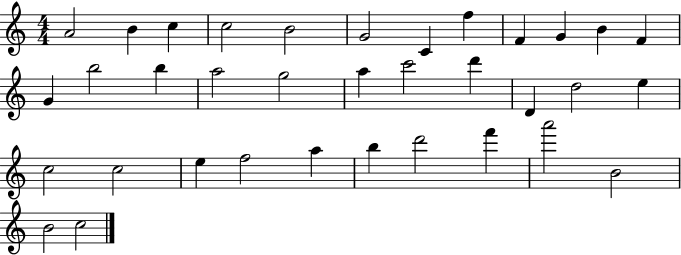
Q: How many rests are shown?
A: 0